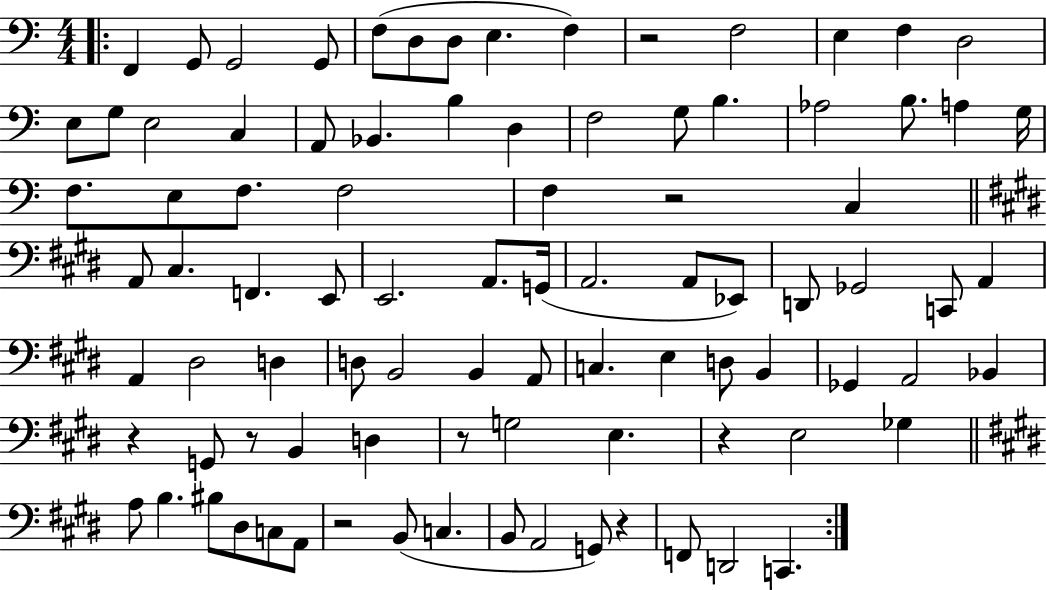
{
  \clef bass
  \numericTimeSignature
  \time 4/4
  \key c \major
  \repeat volta 2 { \bar ".|:" f,4 g,8 g,2 g,8 | f8( d8 d8 e4. f4) | r2 f2 | e4 f4 d2 | \break e8 g8 e2 c4 | a,8 bes,4. b4 d4 | f2 g8 b4. | aes2 b8. a4 g16 | \break f8. e8 f8. f2 | f4 r2 c4 | \bar "||" \break \key e \major a,8 cis4. f,4. e,8 | e,2. a,8. g,16( | a,2. a,8 ees,8) | d,8 ges,2 c,8 a,4 | \break a,4 dis2 d4 | d8 b,2 b,4 a,8 | c4. e4 d8 b,4 | ges,4 a,2 bes,4 | \break r4 g,8 r8 b,4 d4 | r8 g2 e4. | r4 e2 ges4 | \bar "||" \break \key e \major a8 b4. bis8 dis8 c8 a,8 | r2 b,8( c4. | b,8 a,2 g,8) r4 | f,8 d,2 c,4. | \break }
}